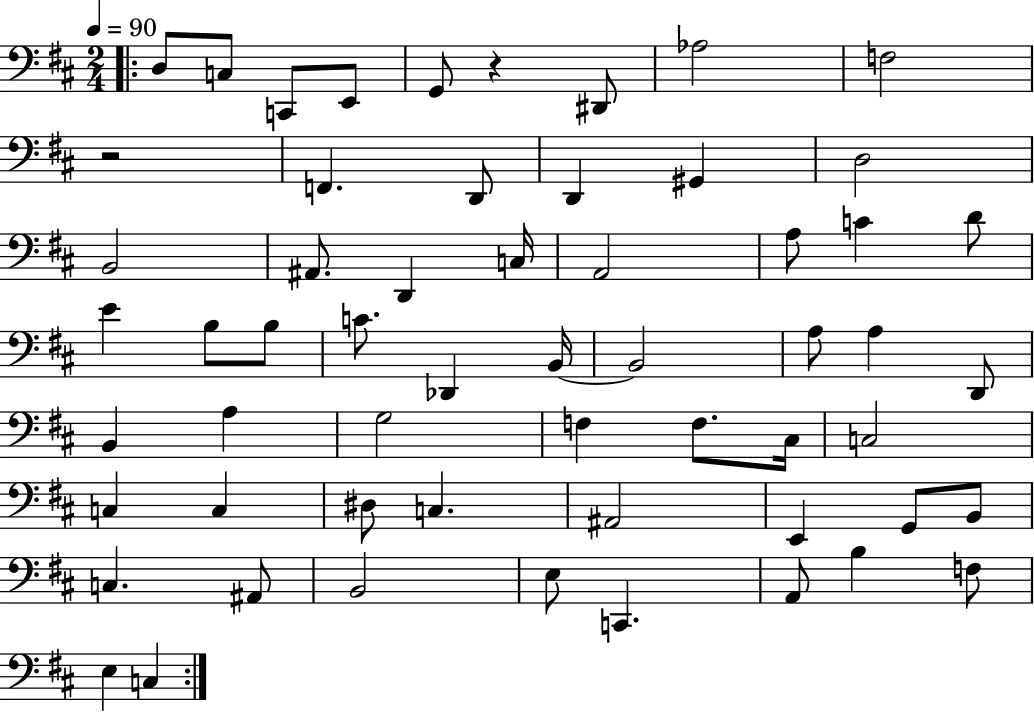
D3/e C3/e C2/e E2/e G2/e R/q D#2/e Ab3/h F3/h R/h F2/q. D2/e D2/q G#2/q D3/h B2/h A#2/e. D2/q C3/s A2/h A3/e C4/q D4/e E4/q B3/e B3/e C4/e. Db2/q B2/s B2/h A3/e A3/q D2/e B2/q A3/q G3/h F3/q F3/e. C#3/s C3/h C3/q C3/q D#3/e C3/q. A#2/h E2/q G2/e B2/e C3/q. A#2/e B2/h E3/e C2/q. A2/e B3/q F3/e E3/q C3/q